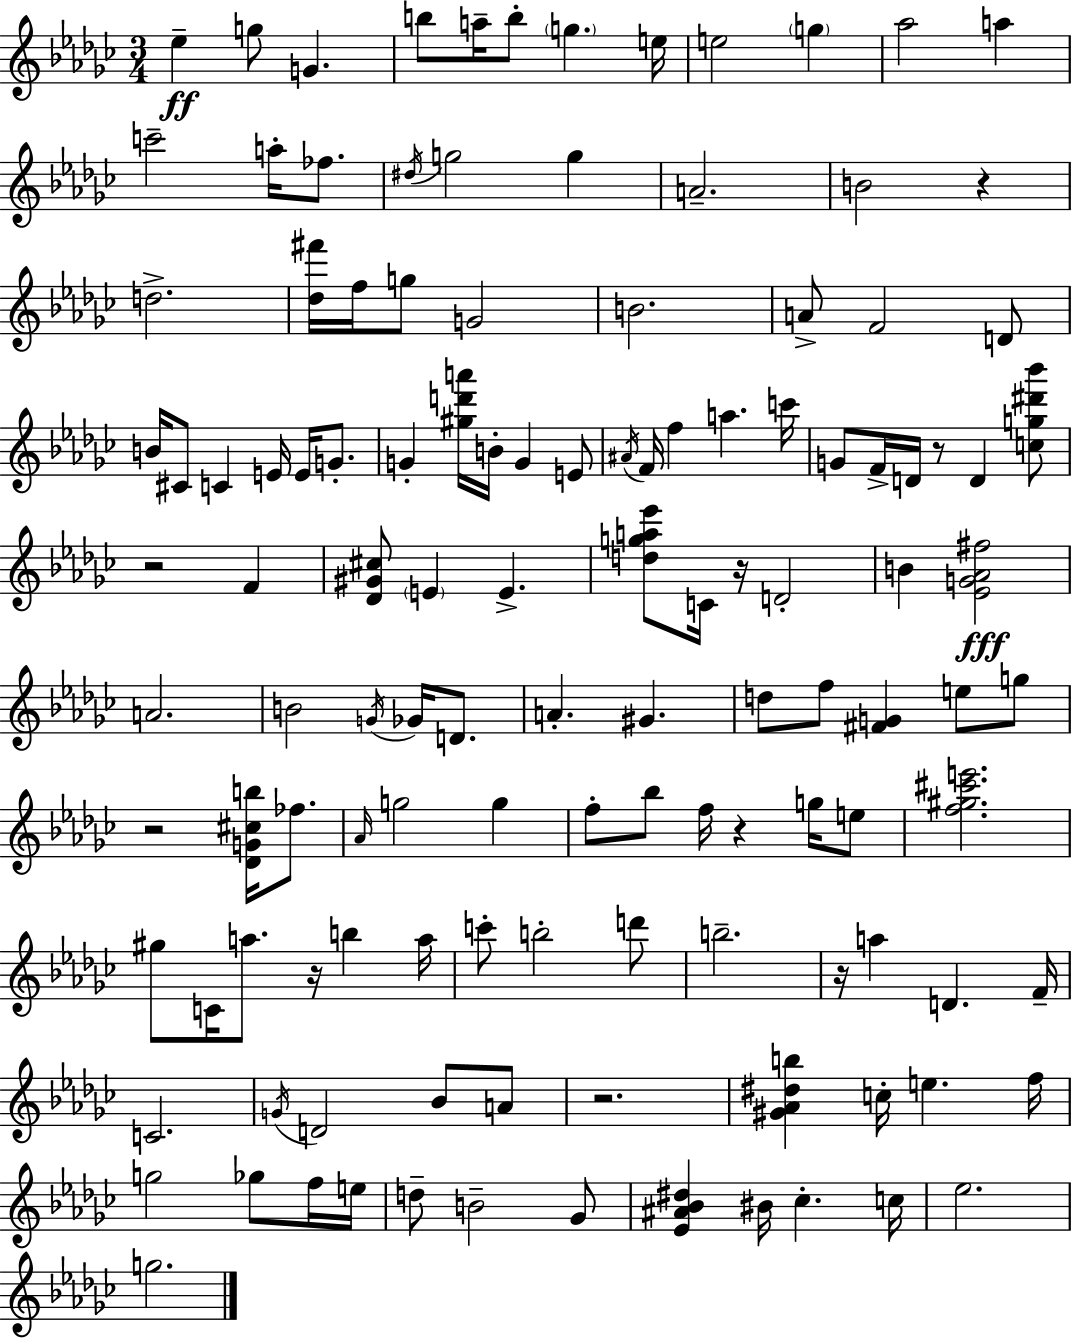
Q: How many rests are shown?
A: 9